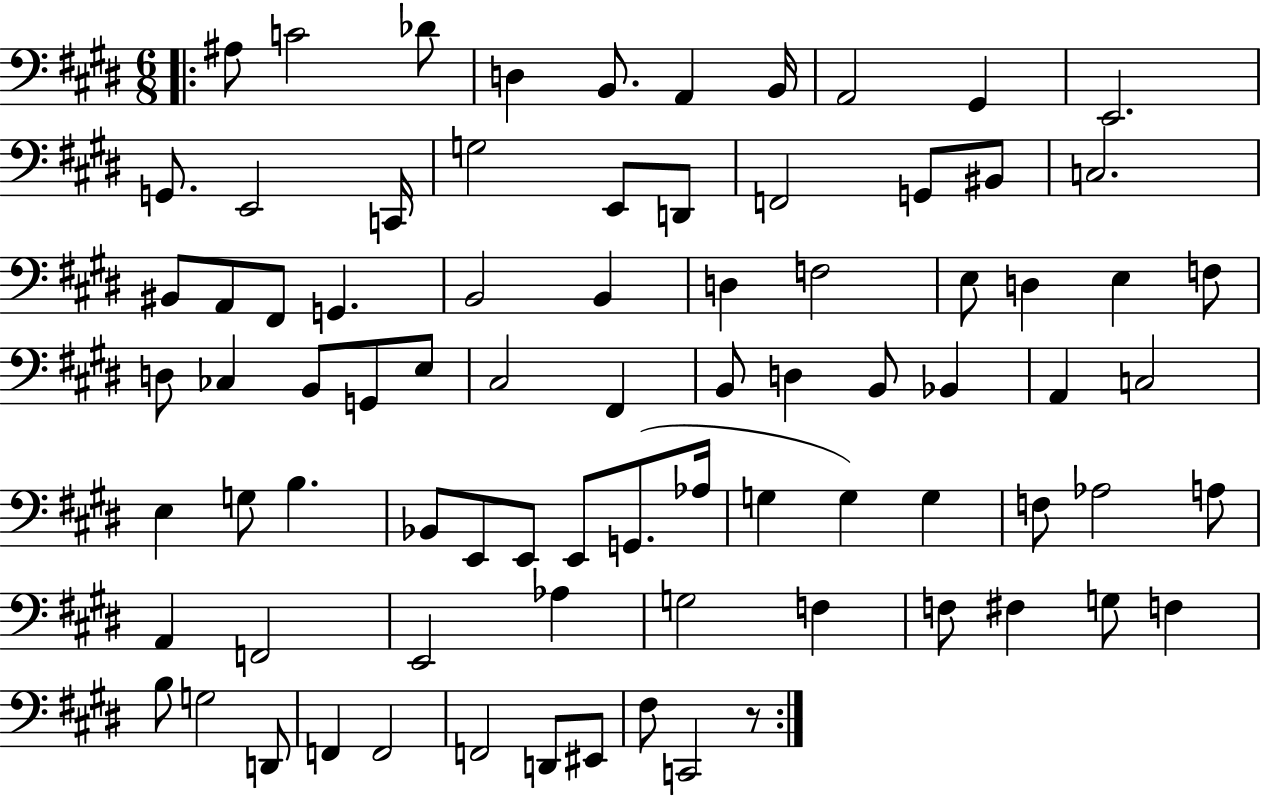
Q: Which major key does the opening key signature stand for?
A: E major